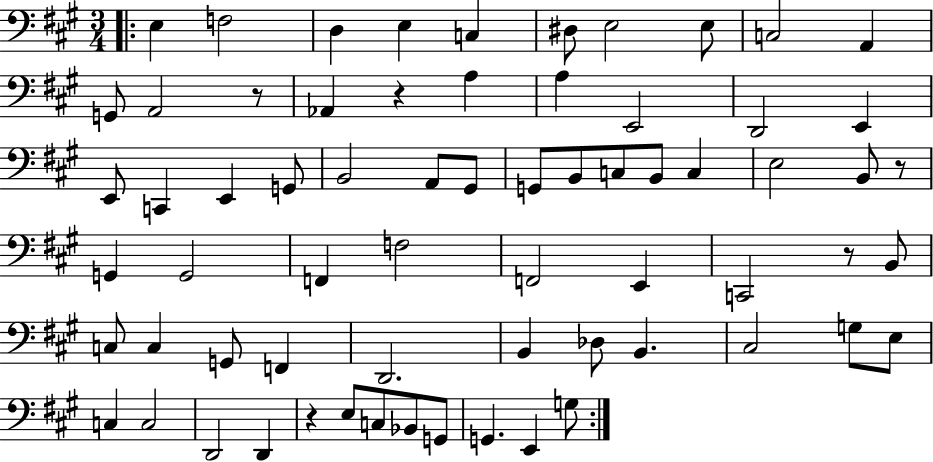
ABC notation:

X:1
T:
M:3/4
L:1/8
K:A clef=bass
|: E,2 =F,4 | D,2 E,2 =C,2 | ^D, E,4 E, | =C,4 A,,2 |
=G,, A,,4 z | _A,,2 z2 =A,2 | A,2 E,,4 | D,,4 E,,2 |
E,, =C,,2 E,,2 =G,, | B,,4 A,, G,, | =G,, B,, =C, B,, =C,2 | E,4 B,, z |
=G,,2 =G,,4 | =F,,2 =F,4 | =F,,4 E,,2 | =C,,4 z B,, |
=C, =C,2 =G,, =F,,2 | D,,6 | B,,2 _D, B,,3 | C,4 =G, E, |
=C,2 =C,4 | D,,4 D,,2 | z2 E, =C, _B,, =G,, | =G,,3 E,,2 =G, :|